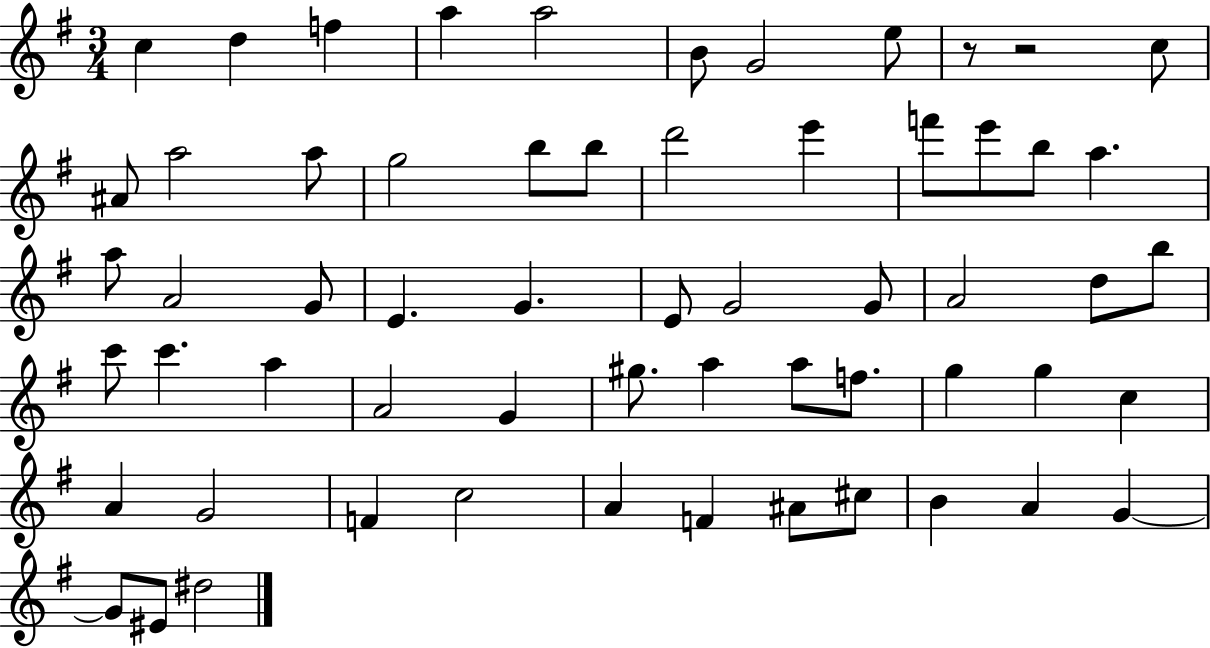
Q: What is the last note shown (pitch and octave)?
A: D#5